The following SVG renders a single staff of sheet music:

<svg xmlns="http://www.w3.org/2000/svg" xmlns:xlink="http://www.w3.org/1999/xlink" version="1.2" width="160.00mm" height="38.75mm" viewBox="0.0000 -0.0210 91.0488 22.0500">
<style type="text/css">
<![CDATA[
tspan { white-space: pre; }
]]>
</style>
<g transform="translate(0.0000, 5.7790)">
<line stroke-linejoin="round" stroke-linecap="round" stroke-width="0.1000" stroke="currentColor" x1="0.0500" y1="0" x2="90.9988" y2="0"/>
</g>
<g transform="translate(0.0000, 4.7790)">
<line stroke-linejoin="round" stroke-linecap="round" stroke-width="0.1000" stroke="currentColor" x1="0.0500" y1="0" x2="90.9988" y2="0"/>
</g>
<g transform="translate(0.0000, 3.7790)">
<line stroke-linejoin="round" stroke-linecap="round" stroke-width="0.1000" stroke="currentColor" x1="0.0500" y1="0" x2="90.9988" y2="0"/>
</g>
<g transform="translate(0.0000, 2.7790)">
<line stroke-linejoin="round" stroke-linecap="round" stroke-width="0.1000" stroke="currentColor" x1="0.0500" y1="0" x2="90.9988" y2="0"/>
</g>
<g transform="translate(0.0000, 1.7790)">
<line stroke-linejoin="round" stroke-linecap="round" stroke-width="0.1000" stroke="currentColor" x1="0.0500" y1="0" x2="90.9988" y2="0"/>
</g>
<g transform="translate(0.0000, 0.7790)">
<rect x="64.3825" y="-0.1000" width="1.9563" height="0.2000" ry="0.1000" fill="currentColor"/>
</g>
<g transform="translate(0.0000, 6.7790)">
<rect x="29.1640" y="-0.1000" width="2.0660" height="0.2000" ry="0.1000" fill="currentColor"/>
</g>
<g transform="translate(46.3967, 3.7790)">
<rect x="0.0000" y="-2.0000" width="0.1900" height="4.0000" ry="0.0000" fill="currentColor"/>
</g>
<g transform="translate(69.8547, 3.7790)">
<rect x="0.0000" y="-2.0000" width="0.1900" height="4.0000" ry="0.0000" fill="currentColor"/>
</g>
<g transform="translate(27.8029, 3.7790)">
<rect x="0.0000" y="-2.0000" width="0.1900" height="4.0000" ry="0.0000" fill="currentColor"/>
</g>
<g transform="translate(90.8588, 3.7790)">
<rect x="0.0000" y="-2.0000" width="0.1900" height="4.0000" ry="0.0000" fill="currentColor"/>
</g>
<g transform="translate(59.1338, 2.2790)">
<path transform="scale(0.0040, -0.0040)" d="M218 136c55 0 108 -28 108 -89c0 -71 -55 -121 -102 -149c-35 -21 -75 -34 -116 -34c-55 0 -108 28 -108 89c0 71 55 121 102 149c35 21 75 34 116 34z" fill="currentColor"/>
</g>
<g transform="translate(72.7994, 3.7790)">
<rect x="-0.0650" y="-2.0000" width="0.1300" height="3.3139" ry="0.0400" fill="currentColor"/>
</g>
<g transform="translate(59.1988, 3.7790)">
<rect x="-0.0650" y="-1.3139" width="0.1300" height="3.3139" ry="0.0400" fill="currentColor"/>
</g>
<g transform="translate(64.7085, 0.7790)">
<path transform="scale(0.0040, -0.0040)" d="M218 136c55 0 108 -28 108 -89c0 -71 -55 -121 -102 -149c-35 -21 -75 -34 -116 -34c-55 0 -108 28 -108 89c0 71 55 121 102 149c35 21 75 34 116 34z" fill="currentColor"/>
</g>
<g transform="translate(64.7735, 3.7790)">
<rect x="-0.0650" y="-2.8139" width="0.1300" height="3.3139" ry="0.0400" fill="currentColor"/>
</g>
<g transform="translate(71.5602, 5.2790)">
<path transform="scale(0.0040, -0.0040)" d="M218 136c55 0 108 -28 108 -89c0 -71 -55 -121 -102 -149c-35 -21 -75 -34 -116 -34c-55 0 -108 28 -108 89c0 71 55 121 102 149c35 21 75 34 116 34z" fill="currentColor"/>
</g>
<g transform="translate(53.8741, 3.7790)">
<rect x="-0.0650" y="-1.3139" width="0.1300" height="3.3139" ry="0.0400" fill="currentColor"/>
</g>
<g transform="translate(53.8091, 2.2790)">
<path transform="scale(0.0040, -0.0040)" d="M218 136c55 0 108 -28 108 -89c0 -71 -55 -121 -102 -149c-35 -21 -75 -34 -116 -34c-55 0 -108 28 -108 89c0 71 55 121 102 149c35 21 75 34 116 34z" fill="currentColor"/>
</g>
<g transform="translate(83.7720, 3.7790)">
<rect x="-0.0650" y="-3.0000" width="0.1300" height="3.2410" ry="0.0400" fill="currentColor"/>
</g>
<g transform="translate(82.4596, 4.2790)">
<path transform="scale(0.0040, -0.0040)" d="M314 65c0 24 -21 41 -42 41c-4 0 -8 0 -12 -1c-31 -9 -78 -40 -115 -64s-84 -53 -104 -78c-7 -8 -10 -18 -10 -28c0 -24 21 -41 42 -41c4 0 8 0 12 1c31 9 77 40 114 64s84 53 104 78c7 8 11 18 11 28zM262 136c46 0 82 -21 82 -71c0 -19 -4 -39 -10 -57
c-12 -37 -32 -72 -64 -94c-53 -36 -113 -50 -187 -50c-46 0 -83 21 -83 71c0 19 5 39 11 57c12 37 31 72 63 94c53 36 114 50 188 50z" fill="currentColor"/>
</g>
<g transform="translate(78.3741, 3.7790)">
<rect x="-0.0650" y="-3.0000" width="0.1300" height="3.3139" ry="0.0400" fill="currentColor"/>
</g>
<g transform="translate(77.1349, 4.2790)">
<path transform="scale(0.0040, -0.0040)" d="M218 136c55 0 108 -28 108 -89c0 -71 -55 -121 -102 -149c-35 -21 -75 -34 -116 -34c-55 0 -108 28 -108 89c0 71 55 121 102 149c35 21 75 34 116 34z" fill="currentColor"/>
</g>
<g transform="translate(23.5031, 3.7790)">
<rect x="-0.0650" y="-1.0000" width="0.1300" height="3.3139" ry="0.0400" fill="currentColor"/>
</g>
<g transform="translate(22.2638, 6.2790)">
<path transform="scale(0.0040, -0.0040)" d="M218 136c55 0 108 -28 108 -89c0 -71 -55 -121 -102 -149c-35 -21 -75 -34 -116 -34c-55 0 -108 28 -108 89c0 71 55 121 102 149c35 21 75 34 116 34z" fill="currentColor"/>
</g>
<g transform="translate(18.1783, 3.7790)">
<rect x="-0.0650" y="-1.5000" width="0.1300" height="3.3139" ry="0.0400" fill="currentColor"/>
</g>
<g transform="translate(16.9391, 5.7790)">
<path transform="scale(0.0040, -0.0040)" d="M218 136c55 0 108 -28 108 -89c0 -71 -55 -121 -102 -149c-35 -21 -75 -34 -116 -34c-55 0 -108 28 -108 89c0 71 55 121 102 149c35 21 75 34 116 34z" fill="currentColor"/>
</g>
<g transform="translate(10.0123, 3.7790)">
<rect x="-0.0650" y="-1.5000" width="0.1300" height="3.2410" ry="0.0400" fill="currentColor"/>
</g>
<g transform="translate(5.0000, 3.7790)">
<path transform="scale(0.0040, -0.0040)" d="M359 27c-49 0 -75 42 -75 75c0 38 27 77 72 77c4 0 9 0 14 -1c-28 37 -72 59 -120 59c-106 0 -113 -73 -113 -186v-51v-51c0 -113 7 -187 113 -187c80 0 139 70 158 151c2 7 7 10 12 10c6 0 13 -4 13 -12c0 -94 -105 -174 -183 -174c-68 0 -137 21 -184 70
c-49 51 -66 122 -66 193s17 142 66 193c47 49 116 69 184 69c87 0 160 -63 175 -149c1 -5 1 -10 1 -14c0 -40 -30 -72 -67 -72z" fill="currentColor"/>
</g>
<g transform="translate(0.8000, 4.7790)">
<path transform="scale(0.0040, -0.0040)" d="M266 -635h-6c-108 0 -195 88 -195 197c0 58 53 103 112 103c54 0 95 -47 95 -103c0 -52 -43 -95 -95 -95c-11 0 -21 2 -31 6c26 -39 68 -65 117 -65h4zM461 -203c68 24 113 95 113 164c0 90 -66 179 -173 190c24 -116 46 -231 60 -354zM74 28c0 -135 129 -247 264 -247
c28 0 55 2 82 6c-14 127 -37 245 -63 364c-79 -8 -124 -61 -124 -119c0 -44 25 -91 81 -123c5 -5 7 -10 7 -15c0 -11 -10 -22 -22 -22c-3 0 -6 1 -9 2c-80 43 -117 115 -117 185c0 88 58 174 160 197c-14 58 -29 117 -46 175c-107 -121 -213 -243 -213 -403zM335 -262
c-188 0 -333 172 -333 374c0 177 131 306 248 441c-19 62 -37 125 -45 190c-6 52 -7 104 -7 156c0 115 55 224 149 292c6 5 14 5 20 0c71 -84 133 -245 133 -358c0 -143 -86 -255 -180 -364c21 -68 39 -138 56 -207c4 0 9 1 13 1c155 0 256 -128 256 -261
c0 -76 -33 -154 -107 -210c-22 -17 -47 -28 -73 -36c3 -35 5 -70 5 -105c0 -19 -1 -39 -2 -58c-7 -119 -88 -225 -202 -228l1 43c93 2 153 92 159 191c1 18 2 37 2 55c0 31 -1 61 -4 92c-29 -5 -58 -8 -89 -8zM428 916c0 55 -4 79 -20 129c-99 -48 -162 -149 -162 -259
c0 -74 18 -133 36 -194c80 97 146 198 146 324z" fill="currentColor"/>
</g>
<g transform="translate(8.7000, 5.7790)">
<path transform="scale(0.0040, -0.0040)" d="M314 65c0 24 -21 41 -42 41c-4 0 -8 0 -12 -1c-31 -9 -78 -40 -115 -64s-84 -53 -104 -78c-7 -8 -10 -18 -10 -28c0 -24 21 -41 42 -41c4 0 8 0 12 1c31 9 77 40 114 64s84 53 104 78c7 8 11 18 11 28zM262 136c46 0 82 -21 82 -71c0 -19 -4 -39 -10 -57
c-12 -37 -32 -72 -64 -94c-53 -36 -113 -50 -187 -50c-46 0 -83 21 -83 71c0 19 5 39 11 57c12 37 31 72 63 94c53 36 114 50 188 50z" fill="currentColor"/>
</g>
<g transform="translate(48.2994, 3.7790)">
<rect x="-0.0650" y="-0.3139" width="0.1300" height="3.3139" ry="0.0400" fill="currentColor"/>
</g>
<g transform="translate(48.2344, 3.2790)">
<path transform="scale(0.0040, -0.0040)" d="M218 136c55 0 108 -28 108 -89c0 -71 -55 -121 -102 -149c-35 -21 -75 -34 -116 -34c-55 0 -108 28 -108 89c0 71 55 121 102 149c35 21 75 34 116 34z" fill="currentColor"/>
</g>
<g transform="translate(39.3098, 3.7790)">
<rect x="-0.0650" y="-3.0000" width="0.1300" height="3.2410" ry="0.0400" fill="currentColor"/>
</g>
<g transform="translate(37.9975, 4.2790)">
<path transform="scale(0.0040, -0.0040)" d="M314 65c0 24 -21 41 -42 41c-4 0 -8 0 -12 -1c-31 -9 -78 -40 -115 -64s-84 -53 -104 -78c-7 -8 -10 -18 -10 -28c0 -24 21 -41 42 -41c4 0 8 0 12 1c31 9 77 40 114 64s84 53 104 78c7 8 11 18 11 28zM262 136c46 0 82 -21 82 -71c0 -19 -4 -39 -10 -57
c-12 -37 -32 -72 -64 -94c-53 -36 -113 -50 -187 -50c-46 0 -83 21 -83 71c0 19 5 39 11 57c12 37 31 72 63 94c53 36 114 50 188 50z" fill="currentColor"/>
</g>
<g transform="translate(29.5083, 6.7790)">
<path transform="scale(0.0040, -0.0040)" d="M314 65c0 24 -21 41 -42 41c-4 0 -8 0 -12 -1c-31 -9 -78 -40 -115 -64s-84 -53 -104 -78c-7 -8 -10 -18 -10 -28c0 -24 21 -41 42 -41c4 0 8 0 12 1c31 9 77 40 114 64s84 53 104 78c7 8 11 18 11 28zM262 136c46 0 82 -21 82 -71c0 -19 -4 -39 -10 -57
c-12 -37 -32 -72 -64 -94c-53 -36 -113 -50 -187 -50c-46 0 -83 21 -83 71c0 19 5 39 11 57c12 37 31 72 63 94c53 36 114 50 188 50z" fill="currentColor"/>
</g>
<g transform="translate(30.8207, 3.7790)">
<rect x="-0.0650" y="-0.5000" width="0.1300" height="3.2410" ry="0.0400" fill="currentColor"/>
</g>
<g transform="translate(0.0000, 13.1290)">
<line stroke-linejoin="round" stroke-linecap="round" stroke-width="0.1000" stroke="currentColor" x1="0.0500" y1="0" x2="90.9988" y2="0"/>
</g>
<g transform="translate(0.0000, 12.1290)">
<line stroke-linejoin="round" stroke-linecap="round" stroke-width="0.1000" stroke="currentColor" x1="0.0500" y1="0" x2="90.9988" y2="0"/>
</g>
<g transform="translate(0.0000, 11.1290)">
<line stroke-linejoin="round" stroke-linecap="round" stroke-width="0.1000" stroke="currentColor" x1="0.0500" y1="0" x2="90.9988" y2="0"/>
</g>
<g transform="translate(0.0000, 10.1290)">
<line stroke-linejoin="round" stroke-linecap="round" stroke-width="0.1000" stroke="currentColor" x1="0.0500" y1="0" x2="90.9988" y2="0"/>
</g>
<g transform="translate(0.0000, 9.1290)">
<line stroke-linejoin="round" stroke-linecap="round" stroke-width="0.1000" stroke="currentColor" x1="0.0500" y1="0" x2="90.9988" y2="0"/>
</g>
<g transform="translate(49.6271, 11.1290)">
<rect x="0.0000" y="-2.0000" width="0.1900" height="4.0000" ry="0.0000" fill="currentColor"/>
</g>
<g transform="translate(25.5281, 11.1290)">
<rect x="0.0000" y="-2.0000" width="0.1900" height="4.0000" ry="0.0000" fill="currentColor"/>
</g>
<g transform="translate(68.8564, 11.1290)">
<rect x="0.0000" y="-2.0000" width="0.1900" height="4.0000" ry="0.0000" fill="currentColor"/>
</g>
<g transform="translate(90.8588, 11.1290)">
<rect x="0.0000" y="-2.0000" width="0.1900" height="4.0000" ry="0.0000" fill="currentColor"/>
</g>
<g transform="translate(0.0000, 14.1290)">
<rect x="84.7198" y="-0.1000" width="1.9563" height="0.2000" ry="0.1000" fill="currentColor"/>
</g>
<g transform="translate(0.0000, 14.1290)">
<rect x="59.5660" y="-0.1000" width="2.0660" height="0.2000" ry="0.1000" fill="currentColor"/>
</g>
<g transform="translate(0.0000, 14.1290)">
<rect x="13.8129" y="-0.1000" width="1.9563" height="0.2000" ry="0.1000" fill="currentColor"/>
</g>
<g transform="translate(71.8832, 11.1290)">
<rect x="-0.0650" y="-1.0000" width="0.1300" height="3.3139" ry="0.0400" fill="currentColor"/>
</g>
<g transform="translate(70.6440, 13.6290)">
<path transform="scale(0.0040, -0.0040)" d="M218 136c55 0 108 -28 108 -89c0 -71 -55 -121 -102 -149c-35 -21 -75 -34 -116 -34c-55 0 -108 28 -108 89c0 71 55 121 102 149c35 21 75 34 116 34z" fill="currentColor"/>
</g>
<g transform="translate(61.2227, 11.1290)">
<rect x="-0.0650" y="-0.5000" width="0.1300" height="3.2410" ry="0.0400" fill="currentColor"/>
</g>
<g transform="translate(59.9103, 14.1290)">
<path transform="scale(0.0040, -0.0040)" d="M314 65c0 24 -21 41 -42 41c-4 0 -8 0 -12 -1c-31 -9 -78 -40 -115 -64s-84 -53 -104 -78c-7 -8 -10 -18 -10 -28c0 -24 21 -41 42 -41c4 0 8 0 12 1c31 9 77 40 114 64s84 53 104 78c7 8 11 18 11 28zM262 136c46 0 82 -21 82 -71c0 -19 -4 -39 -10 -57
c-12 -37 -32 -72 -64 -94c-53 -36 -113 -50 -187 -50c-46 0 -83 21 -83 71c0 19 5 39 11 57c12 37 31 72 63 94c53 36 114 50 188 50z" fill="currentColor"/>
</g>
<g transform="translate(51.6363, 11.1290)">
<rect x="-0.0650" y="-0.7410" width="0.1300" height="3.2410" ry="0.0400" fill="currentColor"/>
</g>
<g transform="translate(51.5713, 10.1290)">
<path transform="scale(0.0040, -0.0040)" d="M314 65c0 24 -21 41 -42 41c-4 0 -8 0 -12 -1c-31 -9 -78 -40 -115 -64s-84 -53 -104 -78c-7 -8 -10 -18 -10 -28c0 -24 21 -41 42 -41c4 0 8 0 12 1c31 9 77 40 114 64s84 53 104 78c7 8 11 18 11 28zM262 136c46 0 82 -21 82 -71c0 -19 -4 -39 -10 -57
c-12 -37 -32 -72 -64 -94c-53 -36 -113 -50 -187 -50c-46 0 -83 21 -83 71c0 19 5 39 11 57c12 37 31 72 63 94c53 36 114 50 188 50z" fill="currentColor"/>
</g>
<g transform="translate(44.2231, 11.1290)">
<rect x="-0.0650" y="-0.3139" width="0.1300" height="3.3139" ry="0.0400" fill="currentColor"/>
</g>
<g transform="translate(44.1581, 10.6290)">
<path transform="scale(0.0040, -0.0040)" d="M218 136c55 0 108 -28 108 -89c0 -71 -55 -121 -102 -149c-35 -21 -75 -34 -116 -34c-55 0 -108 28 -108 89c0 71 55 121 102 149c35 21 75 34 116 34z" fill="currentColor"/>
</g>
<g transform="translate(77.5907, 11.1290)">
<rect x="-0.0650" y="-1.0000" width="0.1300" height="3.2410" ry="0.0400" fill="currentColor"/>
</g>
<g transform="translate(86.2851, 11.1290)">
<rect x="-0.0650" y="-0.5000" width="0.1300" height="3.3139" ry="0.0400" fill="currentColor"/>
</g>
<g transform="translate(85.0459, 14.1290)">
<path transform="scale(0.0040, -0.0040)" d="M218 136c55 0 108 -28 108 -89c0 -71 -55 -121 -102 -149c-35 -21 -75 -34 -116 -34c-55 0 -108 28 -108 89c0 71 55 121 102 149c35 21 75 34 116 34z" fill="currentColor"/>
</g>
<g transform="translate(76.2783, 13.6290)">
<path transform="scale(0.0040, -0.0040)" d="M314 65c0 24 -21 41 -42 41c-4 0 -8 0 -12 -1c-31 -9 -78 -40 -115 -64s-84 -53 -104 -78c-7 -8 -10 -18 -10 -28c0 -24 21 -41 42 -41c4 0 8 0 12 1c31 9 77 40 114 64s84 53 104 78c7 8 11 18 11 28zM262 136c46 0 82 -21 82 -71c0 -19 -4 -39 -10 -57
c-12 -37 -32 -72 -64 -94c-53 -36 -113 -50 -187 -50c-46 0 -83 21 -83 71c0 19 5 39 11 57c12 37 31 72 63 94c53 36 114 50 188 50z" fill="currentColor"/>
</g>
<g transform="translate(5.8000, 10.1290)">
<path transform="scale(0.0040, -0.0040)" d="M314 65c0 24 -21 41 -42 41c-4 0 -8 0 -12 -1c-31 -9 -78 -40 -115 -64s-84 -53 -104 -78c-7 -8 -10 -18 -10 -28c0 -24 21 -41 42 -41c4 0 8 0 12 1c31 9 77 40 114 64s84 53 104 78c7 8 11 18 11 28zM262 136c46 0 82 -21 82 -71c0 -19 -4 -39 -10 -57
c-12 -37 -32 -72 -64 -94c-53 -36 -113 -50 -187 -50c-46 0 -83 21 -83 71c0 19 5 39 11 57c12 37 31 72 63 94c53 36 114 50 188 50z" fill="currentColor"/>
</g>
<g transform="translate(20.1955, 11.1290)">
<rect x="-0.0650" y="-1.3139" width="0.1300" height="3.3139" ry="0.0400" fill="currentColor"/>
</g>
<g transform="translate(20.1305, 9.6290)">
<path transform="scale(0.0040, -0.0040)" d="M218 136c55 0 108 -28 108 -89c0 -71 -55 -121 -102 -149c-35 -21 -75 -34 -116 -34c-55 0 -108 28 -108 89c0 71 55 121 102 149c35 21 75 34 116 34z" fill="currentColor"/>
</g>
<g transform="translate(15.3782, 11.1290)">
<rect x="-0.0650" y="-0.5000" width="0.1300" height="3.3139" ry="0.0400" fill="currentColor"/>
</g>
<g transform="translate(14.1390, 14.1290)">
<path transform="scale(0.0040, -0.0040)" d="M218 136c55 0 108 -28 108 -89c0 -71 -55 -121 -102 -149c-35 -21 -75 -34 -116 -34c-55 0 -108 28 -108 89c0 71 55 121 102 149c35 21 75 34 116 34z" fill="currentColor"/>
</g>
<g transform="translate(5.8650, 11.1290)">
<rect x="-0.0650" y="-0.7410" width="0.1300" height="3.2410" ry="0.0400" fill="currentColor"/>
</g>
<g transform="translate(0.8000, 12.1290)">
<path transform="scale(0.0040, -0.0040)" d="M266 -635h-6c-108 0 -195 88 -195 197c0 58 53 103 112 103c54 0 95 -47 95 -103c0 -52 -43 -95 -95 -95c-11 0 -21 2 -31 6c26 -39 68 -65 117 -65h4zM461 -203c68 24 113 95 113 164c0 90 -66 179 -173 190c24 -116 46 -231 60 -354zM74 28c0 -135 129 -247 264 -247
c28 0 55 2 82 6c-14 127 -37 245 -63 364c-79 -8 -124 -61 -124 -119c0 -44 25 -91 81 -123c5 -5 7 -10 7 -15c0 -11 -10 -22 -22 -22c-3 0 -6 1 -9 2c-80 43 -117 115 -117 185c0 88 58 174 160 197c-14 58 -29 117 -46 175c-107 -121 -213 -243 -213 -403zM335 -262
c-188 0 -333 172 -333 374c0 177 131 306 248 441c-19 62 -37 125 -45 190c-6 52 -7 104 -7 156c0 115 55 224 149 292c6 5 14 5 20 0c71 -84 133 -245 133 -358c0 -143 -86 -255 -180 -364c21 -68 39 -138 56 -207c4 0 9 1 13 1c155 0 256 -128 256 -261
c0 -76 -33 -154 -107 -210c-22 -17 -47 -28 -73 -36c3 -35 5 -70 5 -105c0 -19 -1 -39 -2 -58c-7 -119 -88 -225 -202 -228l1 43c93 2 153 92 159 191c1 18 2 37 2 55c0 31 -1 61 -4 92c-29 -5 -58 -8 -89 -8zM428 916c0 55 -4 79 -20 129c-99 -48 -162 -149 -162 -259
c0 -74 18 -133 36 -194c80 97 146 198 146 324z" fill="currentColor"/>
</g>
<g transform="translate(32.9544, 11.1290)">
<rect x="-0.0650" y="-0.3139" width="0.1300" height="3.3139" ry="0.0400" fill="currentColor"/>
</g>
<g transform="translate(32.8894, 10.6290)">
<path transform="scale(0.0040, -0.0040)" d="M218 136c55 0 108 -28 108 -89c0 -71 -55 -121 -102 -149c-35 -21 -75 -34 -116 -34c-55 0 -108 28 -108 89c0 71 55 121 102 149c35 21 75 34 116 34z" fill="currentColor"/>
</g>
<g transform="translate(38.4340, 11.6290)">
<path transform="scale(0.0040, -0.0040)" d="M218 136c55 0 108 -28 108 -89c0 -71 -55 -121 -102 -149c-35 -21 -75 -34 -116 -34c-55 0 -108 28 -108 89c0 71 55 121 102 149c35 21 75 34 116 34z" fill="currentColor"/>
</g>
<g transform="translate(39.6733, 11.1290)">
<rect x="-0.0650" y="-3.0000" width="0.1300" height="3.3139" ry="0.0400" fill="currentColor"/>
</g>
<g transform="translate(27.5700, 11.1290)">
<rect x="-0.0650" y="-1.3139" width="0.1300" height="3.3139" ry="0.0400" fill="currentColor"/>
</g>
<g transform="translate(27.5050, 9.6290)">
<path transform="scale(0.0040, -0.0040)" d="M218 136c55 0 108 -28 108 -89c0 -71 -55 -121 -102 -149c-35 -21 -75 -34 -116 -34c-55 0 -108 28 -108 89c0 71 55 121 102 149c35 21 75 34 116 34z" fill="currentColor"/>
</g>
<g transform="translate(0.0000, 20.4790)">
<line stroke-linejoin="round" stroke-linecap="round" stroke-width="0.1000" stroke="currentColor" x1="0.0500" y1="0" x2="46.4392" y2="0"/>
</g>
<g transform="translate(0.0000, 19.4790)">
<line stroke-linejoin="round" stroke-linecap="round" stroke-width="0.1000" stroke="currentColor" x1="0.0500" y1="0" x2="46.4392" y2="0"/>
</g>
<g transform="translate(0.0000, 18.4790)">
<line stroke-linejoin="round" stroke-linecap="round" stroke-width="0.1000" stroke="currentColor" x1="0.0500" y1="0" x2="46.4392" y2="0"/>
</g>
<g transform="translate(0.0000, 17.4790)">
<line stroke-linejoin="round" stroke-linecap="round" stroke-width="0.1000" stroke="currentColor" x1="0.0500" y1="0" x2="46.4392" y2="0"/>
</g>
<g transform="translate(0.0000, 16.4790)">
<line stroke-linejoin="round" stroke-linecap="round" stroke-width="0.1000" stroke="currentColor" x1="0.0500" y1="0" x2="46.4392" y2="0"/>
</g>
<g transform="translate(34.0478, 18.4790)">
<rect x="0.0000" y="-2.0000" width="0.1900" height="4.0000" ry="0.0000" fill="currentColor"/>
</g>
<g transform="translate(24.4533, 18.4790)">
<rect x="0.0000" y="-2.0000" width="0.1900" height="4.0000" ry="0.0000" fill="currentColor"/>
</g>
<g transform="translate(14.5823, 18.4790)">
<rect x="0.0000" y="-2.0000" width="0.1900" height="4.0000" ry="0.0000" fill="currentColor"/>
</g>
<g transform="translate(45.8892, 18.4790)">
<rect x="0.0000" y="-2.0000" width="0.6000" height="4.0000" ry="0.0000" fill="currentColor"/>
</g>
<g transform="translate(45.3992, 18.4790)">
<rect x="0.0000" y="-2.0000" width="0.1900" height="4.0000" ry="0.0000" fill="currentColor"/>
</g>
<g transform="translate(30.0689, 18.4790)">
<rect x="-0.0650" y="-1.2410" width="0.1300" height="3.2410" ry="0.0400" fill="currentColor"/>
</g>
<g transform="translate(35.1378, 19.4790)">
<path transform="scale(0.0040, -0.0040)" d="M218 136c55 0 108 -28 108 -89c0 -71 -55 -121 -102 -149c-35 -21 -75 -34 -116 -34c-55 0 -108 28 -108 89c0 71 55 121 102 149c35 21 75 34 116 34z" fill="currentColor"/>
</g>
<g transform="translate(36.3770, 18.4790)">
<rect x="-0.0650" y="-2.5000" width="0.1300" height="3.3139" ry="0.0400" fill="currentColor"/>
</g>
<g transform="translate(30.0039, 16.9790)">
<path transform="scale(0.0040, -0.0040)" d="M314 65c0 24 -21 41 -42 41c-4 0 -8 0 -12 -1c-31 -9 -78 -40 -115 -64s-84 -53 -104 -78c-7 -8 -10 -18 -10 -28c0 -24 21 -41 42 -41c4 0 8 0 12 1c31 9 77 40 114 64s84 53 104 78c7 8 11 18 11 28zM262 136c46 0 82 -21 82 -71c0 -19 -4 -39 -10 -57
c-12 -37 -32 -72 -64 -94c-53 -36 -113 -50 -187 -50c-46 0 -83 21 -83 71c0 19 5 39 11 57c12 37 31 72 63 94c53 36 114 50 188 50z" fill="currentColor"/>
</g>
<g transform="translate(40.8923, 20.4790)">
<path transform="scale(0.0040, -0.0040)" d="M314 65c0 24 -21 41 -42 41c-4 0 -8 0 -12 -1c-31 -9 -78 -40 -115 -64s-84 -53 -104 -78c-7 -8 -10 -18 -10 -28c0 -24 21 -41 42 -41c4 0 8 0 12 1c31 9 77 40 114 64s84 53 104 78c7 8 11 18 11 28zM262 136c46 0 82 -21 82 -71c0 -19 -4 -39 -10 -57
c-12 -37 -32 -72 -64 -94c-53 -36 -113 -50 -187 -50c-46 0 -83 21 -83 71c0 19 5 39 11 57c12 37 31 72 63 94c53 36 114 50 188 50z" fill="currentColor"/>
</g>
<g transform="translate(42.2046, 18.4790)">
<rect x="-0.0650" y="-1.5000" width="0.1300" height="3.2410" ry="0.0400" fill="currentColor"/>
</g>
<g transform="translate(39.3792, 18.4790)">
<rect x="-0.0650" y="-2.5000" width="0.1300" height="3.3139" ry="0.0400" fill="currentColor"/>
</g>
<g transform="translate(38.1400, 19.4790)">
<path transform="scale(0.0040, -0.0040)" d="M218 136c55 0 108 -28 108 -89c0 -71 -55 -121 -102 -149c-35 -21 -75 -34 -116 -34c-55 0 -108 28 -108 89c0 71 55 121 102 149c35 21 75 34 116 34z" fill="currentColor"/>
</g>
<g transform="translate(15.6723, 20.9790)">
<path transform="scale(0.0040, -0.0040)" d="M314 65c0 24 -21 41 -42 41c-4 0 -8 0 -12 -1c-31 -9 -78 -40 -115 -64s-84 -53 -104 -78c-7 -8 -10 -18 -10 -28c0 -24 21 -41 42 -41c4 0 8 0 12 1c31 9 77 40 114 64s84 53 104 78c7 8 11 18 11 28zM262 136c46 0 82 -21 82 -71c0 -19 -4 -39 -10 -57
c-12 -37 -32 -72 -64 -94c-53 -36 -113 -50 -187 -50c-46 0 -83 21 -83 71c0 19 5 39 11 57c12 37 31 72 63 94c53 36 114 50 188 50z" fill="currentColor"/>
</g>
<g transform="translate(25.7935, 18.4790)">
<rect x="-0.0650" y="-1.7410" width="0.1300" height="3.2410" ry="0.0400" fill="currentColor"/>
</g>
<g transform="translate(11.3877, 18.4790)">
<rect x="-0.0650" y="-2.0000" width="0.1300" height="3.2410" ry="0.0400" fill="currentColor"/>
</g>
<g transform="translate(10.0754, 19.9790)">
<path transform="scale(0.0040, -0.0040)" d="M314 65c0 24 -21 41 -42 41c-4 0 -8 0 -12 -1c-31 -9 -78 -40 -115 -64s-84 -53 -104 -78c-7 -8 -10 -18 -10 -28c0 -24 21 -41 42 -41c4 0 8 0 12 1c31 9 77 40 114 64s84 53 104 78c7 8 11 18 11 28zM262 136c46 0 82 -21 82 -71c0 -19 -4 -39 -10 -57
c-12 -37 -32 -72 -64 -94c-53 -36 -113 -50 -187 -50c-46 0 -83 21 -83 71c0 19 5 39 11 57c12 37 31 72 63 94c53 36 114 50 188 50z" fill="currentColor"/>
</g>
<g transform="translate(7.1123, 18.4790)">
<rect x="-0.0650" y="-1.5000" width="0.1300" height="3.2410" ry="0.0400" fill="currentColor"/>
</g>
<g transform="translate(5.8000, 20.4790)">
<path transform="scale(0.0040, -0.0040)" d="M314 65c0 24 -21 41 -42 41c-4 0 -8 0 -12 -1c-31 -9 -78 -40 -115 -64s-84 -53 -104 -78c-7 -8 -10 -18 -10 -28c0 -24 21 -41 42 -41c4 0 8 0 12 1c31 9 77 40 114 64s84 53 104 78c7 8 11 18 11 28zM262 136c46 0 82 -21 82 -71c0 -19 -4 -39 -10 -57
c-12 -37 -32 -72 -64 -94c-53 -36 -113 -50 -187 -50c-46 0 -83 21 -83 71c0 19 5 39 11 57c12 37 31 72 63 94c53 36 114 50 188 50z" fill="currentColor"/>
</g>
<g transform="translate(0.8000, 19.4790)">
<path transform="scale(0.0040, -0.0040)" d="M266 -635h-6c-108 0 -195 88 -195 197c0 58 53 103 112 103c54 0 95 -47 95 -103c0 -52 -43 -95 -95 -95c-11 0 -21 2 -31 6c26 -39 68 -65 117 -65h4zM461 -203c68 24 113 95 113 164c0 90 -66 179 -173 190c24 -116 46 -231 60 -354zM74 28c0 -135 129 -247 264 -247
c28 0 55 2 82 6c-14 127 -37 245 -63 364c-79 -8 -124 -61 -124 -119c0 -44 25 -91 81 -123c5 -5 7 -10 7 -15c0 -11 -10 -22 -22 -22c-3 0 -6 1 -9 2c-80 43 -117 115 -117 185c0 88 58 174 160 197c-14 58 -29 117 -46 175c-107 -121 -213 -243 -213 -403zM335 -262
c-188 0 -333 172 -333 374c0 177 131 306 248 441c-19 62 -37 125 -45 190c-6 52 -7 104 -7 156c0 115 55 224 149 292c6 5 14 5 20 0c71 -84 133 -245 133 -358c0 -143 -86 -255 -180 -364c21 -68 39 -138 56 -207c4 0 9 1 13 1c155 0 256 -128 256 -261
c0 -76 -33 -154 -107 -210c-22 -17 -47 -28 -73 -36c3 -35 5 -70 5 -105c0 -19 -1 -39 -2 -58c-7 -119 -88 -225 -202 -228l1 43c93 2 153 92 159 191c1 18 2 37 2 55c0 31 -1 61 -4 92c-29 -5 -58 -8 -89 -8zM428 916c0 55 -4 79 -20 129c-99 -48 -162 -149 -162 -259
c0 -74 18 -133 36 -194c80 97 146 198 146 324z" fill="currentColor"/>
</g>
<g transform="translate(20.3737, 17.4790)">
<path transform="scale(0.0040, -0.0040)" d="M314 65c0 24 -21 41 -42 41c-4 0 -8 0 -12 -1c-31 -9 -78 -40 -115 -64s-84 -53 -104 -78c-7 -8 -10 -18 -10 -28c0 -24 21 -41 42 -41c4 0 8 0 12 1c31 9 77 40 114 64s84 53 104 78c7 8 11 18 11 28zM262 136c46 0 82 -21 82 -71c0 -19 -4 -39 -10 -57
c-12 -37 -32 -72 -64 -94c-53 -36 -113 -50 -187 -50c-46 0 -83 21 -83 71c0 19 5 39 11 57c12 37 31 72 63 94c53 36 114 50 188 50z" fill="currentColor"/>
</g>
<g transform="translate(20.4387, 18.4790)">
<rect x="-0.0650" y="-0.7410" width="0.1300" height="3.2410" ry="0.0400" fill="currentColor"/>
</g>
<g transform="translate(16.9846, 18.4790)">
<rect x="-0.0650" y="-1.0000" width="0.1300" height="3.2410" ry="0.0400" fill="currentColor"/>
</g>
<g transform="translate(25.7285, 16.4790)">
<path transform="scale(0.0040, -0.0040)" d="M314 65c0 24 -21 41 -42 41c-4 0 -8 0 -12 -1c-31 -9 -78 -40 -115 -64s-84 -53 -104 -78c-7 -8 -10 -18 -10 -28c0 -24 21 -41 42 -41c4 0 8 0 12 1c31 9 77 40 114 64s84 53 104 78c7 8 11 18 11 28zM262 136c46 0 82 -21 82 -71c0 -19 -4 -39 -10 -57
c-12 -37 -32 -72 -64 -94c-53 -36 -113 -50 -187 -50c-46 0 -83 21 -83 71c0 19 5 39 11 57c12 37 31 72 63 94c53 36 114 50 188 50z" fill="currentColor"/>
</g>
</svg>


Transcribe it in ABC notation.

X:1
T:
M:C
L:1/8
K:C
E4 E2 D2 | C4 A4 | c2 e2 e2 a2 | F2 A2 A4 |
d4 C2 e2 | e2 c2 A2 c2 | d4 C4 | D2 D4 C2 |
E4 F4 | D4 d4 | f4 e4 | G2 G2 E4 |]